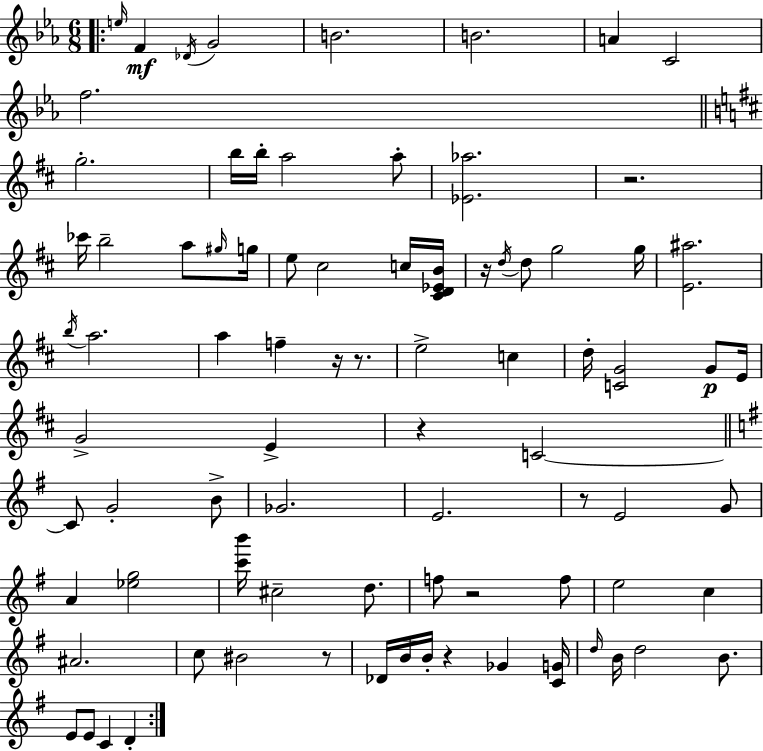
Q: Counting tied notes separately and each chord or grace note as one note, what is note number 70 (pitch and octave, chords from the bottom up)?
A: B4